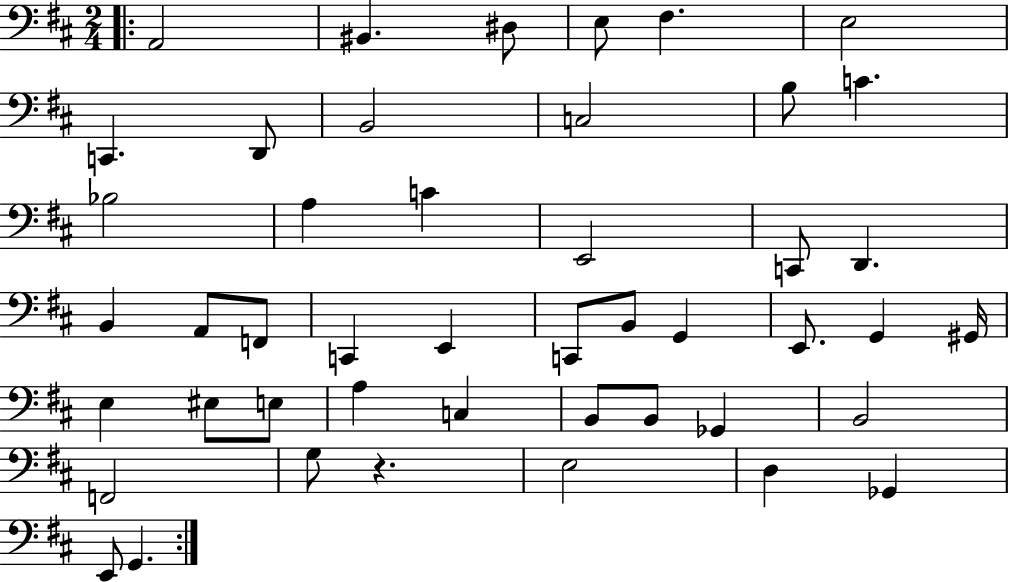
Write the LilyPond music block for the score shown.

{
  \clef bass
  \numericTimeSignature
  \time 2/4
  \key d \major
  \repeat volta 2 { \bar ".|:" a,2 | bis,4. dis8 | e8 fis4. | e2 | \break c,4. d,8 | b,2 | c2 | b8 c'4. | \break bes2 | a4 c'4 | e,2 | c,8 d,4. | \break b,4 a,8 f,8 | c,4 e,4 | c,8 b,8 g,4 | e,8. g,4 gis,16 | \break e4 eis8 e8 | a4 c4 | b,8 b,8 ges,4 | b,2 | \break f,2 | g8 r4. | e2 | d4 ges,4 | \break e,8 g,4. | }
}